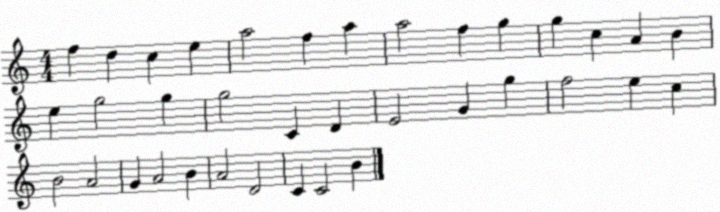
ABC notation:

X:1
T:
M:4/4
L:1/8
K:C
f2 d2 c2 e2 | a4 f2 a2 | a4 f2 g2 | g2 c2 A2 B2 |
e2 g4 g2 | g4 C2 D2 | E4 G2 g2 | f4 e2 c2 |
B4 A4 | G2 A4 B2 | A4 D4 | C2 C4 B2 |]